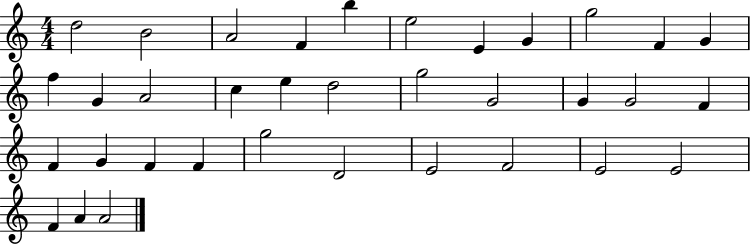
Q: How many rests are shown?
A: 0